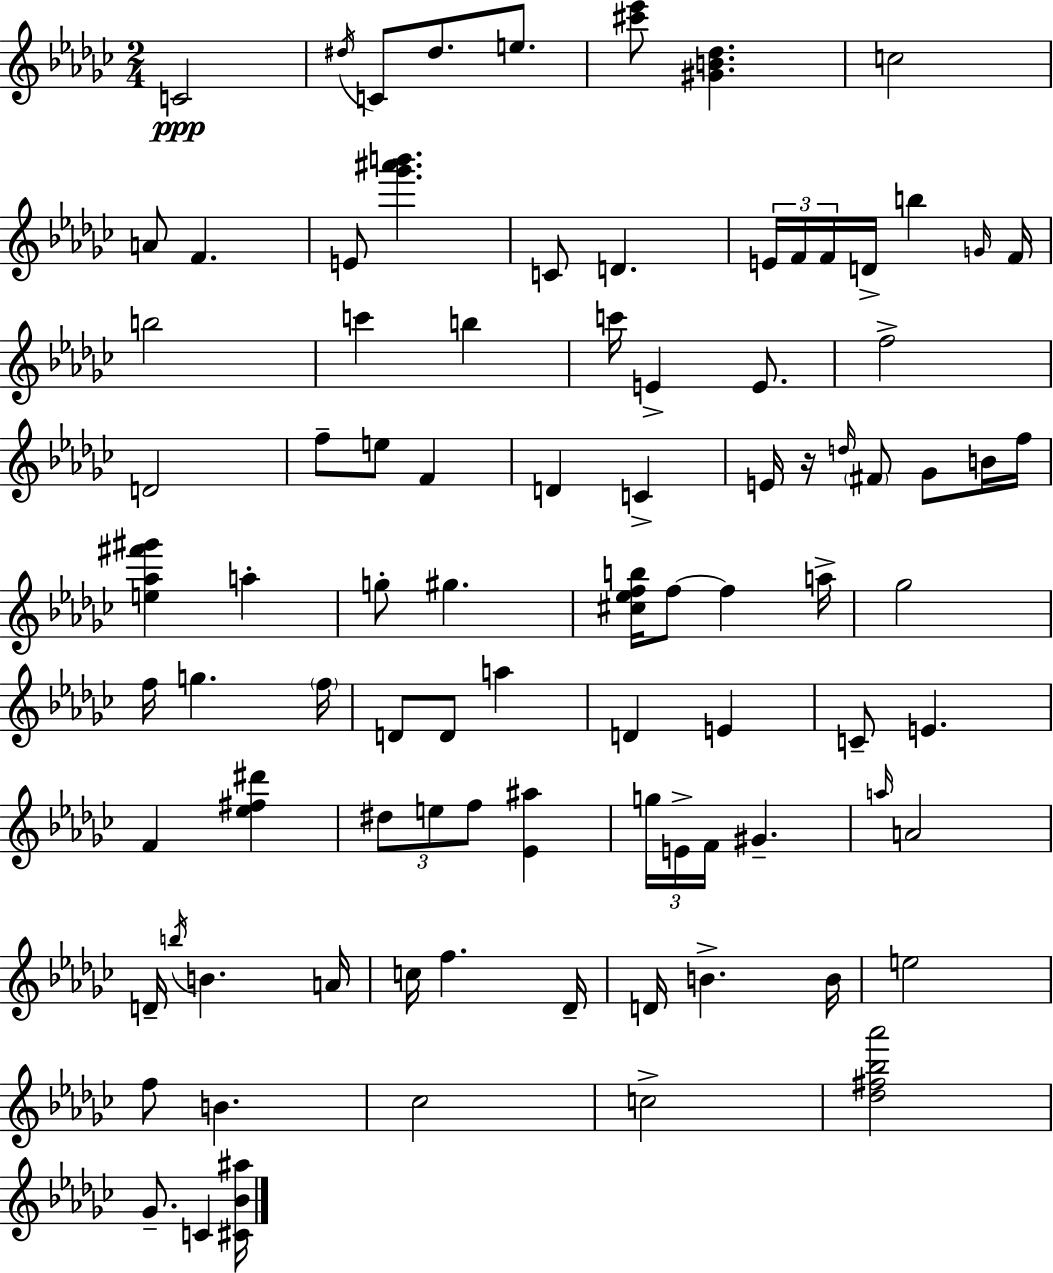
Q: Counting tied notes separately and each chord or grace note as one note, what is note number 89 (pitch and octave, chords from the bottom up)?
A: C4